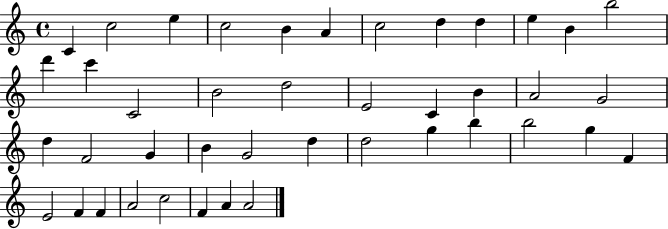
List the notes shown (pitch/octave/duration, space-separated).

C4/q C5/h E5/q C5/h B4/q A4/q C5/h D5/q D5/q E5/q B4/q B5/h D6/q C6/q C4/h B4/h D5/h E4/h C4/q B4/q A4/h G4/h D5/q F4/h G4/q B4/q G4/h D5/q D5/h G5/q B5/q B5/h G5/q F4/q E4/h F4/q F4/q A4/h C5/h F4/q A4/q A4/h